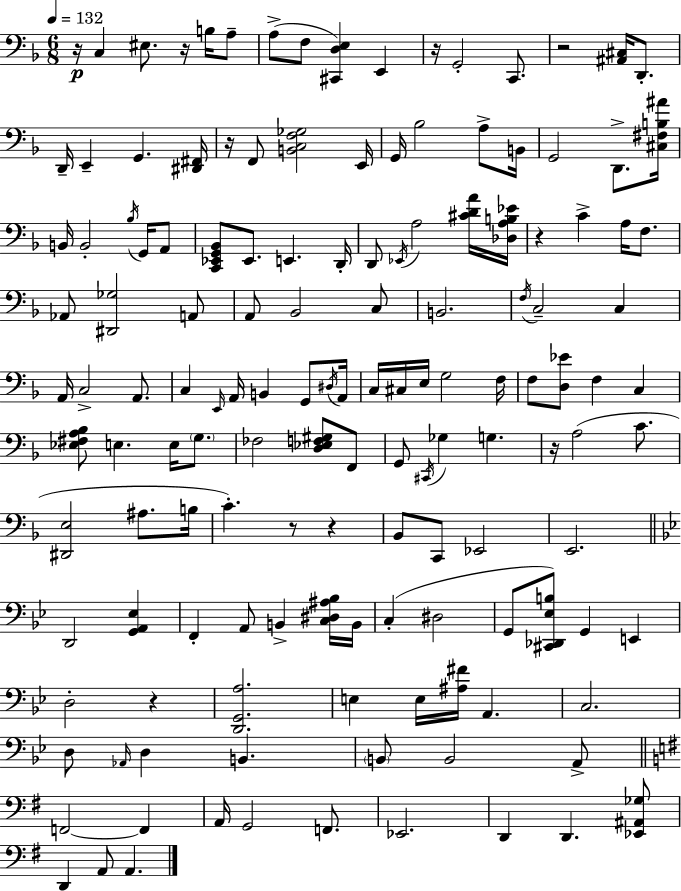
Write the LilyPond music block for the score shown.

{
  \clef bass
  \numericTimeSignature
  \time 6/8
  \key d \minor
  \tempo 4 = 132
  r16\p c4 eis8. r16 b16 a8-- | a8->( f8 <cis, d e>4) e,4 | r16 g,2-. c,8. | r2 <ais, cis>16 d,8.-. | \break d,16-- e,4-- g,4. <dis, fis,>16 | r16 f,8 <b, c f ges>2 e,16 | g,16 bes2 a8-> b,16 | g,2 d,8.-> <cis fis b ais'>16 | \break b,16 b,2-. \acciaccatura { bes16 } g,16 a,8 | <c, ees, g, bes,>8 ees,8. e,4. d,16-. | d,8 \acciaccatura { ees,16 } a2 <cis' d' a'>16 <des a b ees'>16 | r4 c'4-> a16 f8. | \break aes,8 <dis, ges>2 a,8 | a,8 bes,2 c8 | b,2. | \acciaccatura { f16 } c2-- c4 | \break a,16 c2-> a,8. | c4 \grace { e,16 } a,16 b,4 g,8 \acciaccatura { dis16 } a,16 | c16 cis16 e16 g2 f16 | f8 <d ees'>8 f4 c4 | \break <ees fis a bes>8 e4. e16 \parenthesize g8. | fes2 <d ees f gis>8 f,8 | g,8 \acciaccatura { cis,16 } ges4 g4. | r16 a2( c'8. | \break <dis, e>2 ais8. b16 | c'4.-.) r8 r4 | bes,8 c,8 ees,2 | e,2. | \break \bar "||" \break \key g \minor d,2 <g, a, ees>4 | f,4-. a,8 b,4-> <c dis ais bes>16 b,16 | c4-.( dis2 | g,8 <cis, des, ees b>8) g,4 e,4 | \break d2-. r4 | <d, g, a>2. | e4 e16 <ais fis'>16 a,4. | c2. | \break d8 \grace { aes,16 } d4 b,4. | \parenthesize b,8 b,2 a,8-> | \bar "||" \break \key g \major f,2~ f,4 | a,16 g,2 f,8. | ees,2. | d,4 d,4. <ees, ais, ges>8 | \break d,4 a,8 a,4. | \bar "|."
}